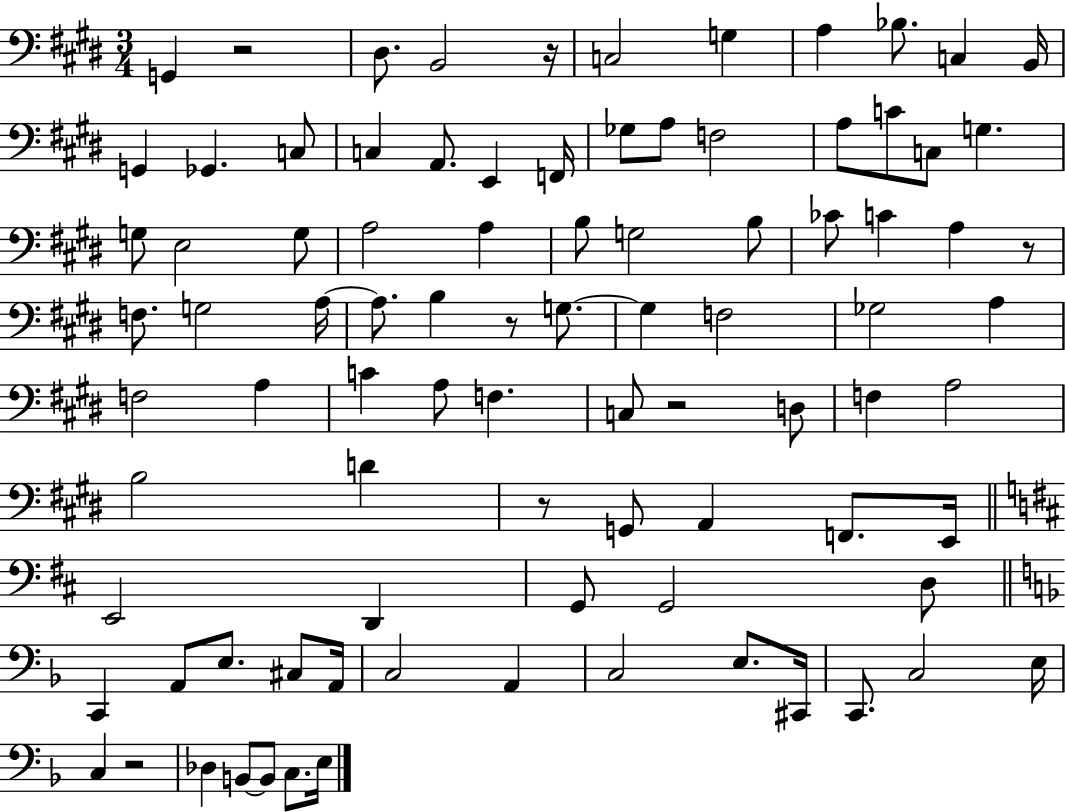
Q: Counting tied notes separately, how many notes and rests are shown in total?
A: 90